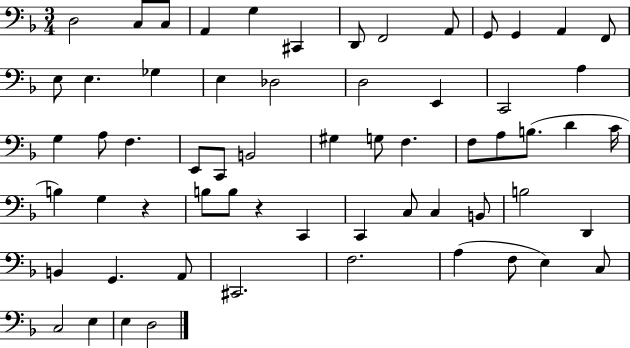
D3/h C3/e C3/e A2/q G3/q C#2/q D2/e F2/h A2/e G2/e G2/q A2/q F2/e E3/e E3/q. Gb3/q E3/q Db3/h D3/h E2/q C2/h A3/q G3/q A3/e F3/q. E2/e C2/e B2/h G#3/q G3/e F3/q. F3/e A3/e B3/e. D4/q C4/s B3/q G3/q R/q B3/e B3/e R/q C2/q C2/q C3/e C3/q B2/e B3/h D2/q B2/q G2/q. A2/e C#2/h. F3/h. A3/q F3/e E3/q C3/e C3/h E3/q E3/q D3/h